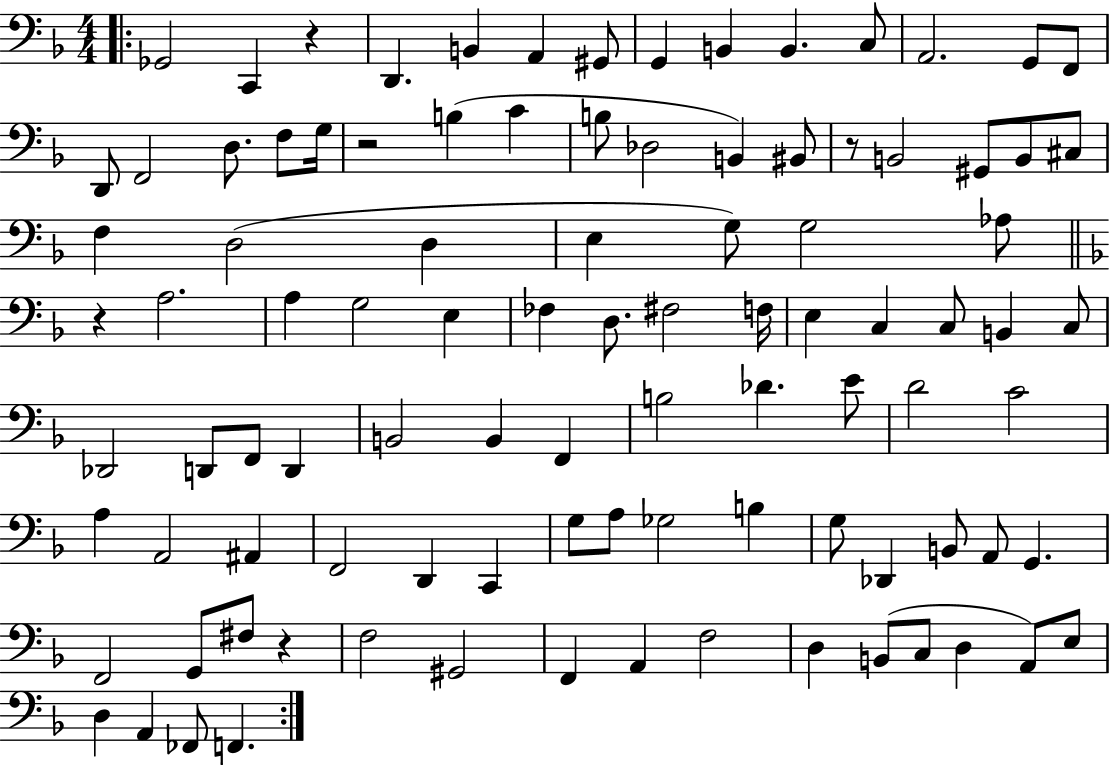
{
  \clef bass
  \numericTimeSignature
  \time 4/4
  \key f \major
  \repeat volta 2 { \bar ".|:" ges,2 c,4 r4 | d,4. b,4 a,4 gis,8 | g,4 b,4 b,4. c8 | a,2. g,8 f,8 | \break d,8 f,2 d8. f8 g16 | r2 b4( c'4 | b8 des2 b,4) bis,8 | r8 b,2 gis,8 b,8 cis8 | \break f4 d2( d4 | e4 g8) g2 aes8 | \bar "||" \break \key f \major r4 a2. | a4 g2 e4 | fes4 d8. fis2 f16 | e4 c4 c8 b,4 c8 | \break des,2 d,8 f,8 d,4 | b,2 b,4 f,4 | b2 des'4. e'8 | d'2 c'2 | \break a4 a,2 ais,4 | f,2 d,4 c,4 | g8 a8 ges2 b4 | g8 des,4 b,8 a,8 g,4. | \break f,2 g,8 fis8 r4 | f2 gis,2 | f,4 a,4 f2 | d4 b,8( c8 d4 a,8) e8 | \break d4 a,4 fes,8 f,4. | }
}